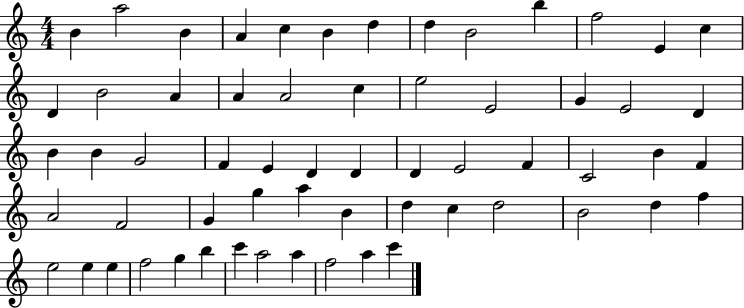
X:1
T:
M:4/4
L:1/8
K:C
B2 a4 B2 | A2 c2 B2 d2 | d2 B4 b2 | f4 E2 c2 |
D2 B4 A2 | A2 A4 c2 | e4 E4 | G2 E4 D2 |
B2 B2 G4 | F2 E2 D2 D2 | D2 E4 F2 | C4 B2 F2 |
A4 F4 | G2 g2 a2 B2 | d2 c2 d4 | B4 d2 f2 |
e4 e2 e2 | f4 g2 b2 | c'2 a4 a2 | f4 a2 c'2 |]